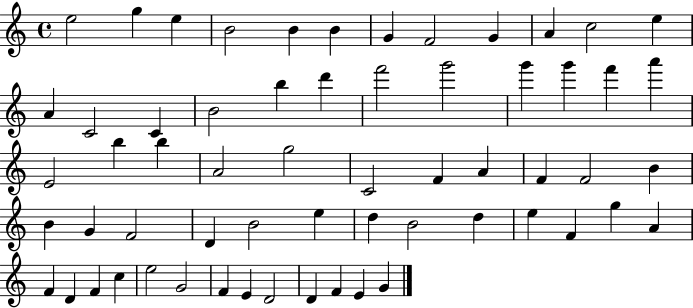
E5/h G5/q E5/q B4/h B4/q B4/q G4/q F4/h G4/q A4/q C5/h E5/q A4/q C4/h C4/q B4/h B5/q D6/q F6/h G6/h G6/q G6/q F6/q A6/q E4/h B5/q B5/q A4/h G5/h C4/h F4/q A4/q F4/q F4/h B4/q B4/q G4/q F4/h D4/q B4/h E5/q D5/q B4/h D5/q E5/q F4/q G5/q A4/q F4/q D4/q F4/q C5/q E5/h G4/h F4/q E4/q D4/h D4/q F4/q E4/q G4/q